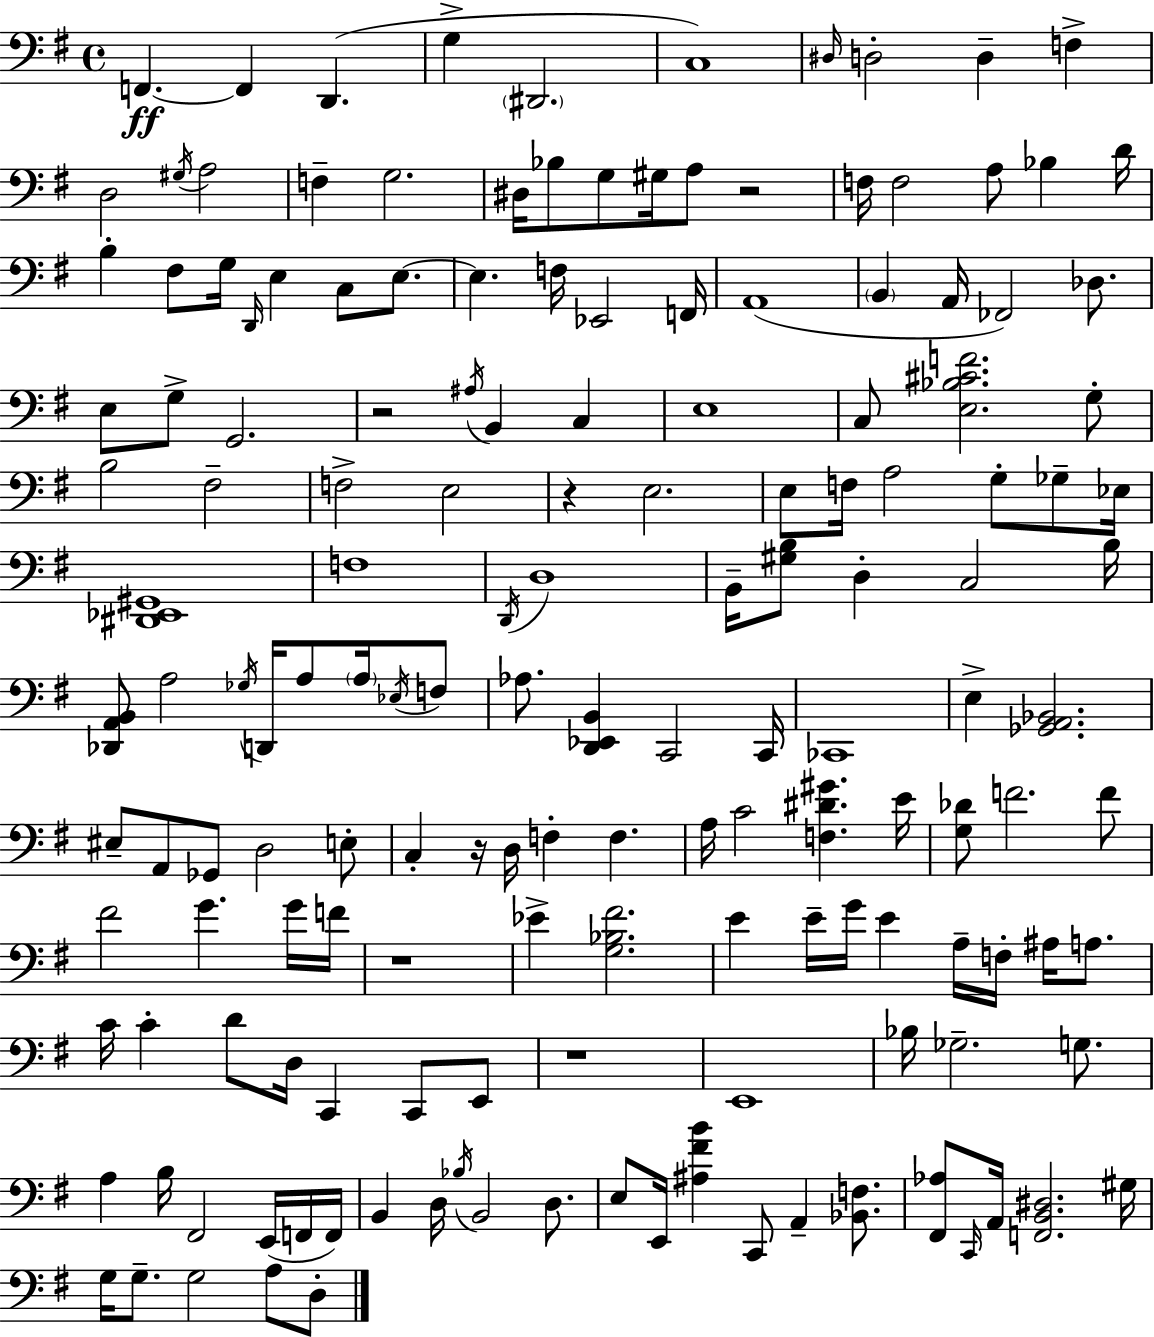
F2/q. F2/q D2/q. G3/q D#2/h. C3/w {D#3/s} D3/h D3/q F3/q D3/h {G#3/s} A3/h F3/q G3/h. D#3/s Bb3/e G3/e G#3/s A3/e R/h F3/s F3/h A3/e Bb3/q D4/s B3/q F#3/e G3/s {D2/s} E3/q C3/e E3/e. E3/q. F3/s Eb2/h F2/s A2/w B2/q A2/s Fb2/h Db3/e. E3/e G3/e G2/h. R/h {A#3/s} B2/q C3/q E3/w C3/e [E3,Bb3,C#4,F4]/h. G3/e B3/h F#3/h F3/h E3/h R/q E3/h. E3/e F3/s A3/h G3/e Gb3/e Eb3/s [D#2,Eb2,G#2]/w F3/w {D2/s} D3/w B2/s [G#3,B3]/e D3/q C3/h B3/s [Db2,A2,B2]/e A3/h {Gb3/s} D2/s A3/e A3/s {Eb3/s} F3/e Ab3/e. [D2,Eb2,B2]/q C2/h C2/s Cb2/w E3/q [Gb2,A2,Bb2]/h. E#3/e A2/e Gb2/e D3/h E3/e C3/q R/s D3/s F3/q F3/q. A3/s C4/h [F3,D#4,G#4]/q. E4/s [G3,Db4]/e F4/h. F4/e F#4/h G4/q. G4/s F4/s R/w Eb4/q [G3,Bb3,F#4]/h. E4/q E4/s G4/s E4/q A3/s F3/s A#3/s A3/e. C4/s C4/q D4/e D3/s C2/q C2/e E2/e R/w E2/w Bb3/s Gb3/h. G3/e. A3/q B3/s F#2/h E2/s F2/s F2/s B2/q D3/s {Bb3/s} B2/h D3/e. E3/e E2/s [A#3,F#4,B4]/q C2/e A2/q [Bb2,F3]/e. [F#2,Ab3]/e {C2/s} A2/s [F2,B2,D#3]/h. G#3/s G3/s G3/e. G3/h A3/e D3/e